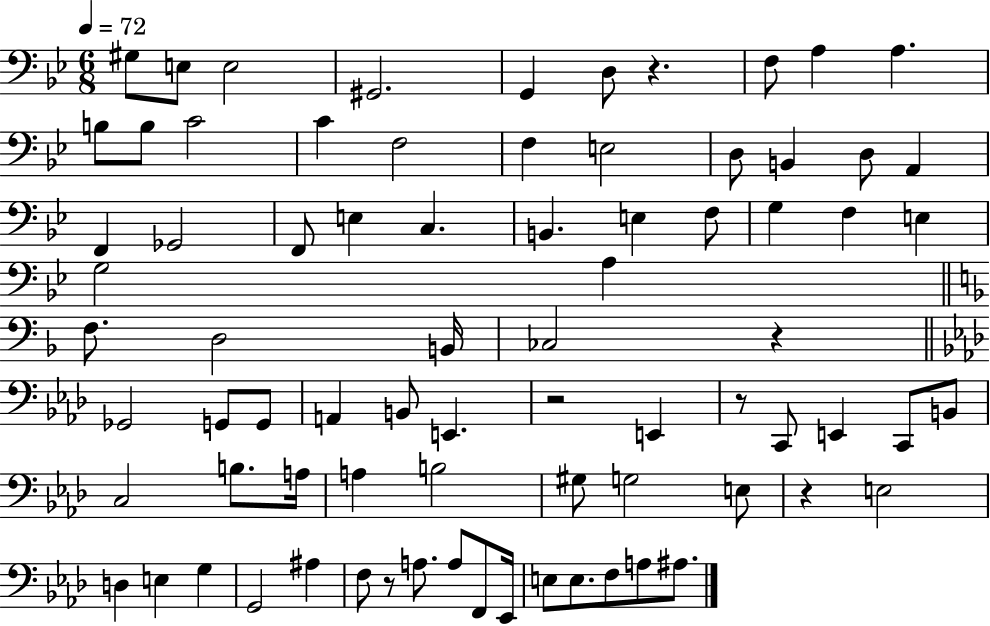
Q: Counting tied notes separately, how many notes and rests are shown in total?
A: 78